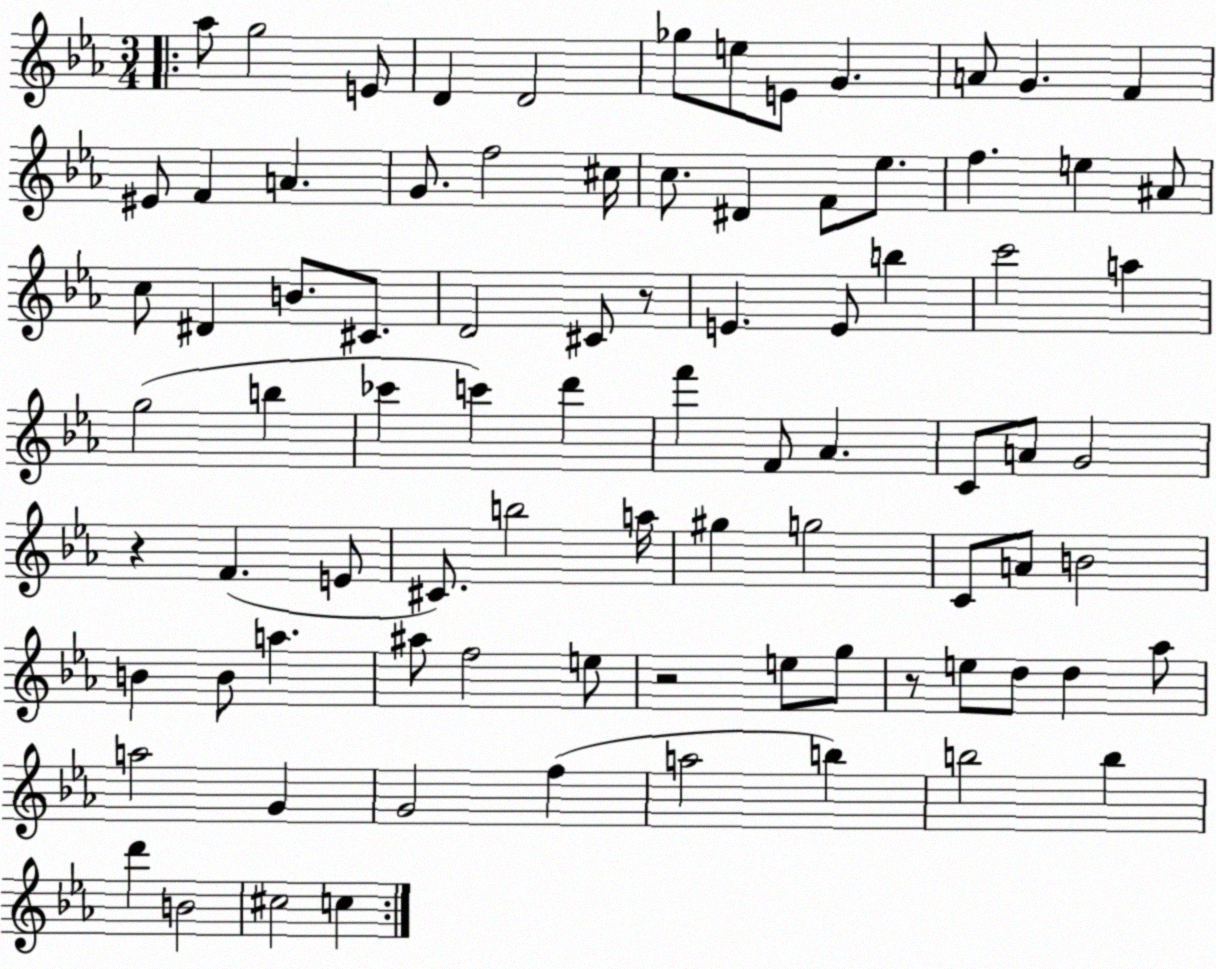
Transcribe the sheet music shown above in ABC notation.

X:1
T:
M:3/4
L:1/8
K:Eb
|: a g4 =E | D2 D4 | _g =e =E =G3 | =A G3 F2 |
^E F2 =A3 | G3/2 f4 ^c/2 | c3/2 ^D2 F e3/2 | f3 =e2 ^A |
c ^D2 =B3/2 ^C3/2 | D4 ^C z | =E3 =E =b2 | c'4 =a2 |
(g4 =b2 | _c'2 =c'2) d'2 | f'2 F A3 | C =A G4 |
z2 (F3 =E | ^C3/2) =b4 =a/2 | ^g2 =g4 | C =A =B4 |
=B2 =B =a3 | ^a f4 =e | z4 =e g | z =e d d2 a |
=a4 G2 | G4 (f2 | =a4 =b2) | =b4 =b2 |
d'2 =B4 | ^c4 =c2 :|